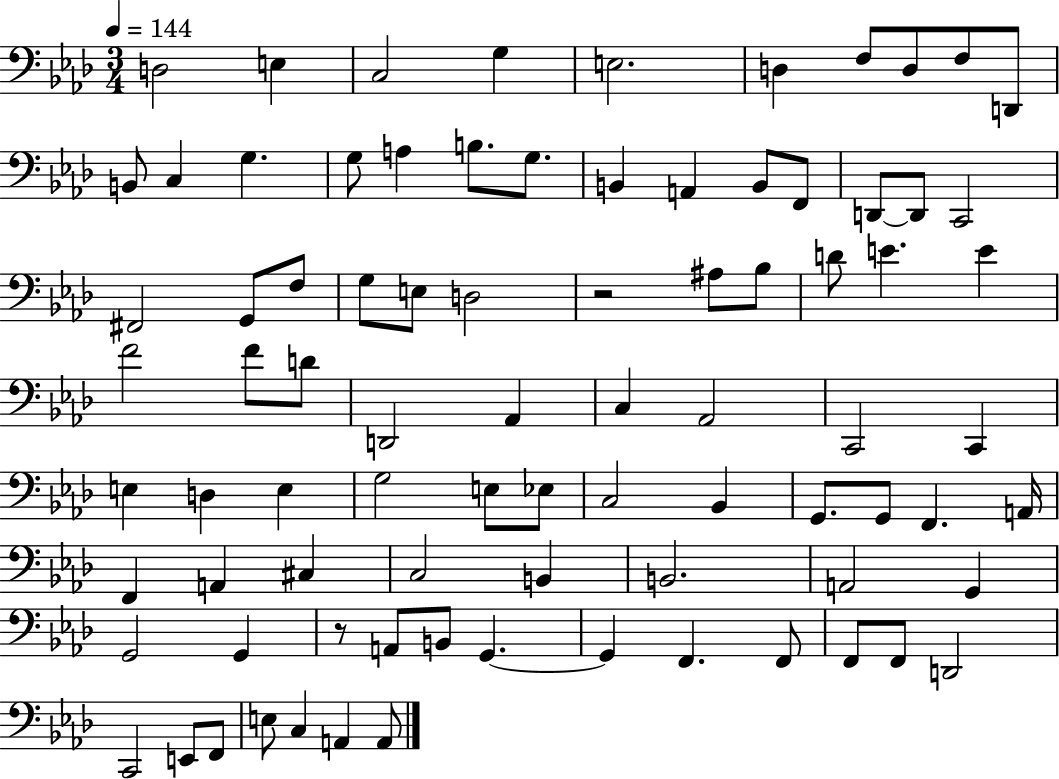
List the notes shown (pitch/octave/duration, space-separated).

D3/h E3/q C3/h G3/q E3/h. D3/q F3/e D3/e F3/e D2/e B2/e C3/q G3/q. G3/e A3/q B3/e. G3/e. B2/q A2/q B2/e F2/e D2/e D2/e C2/h F#2/h G2/e F3/e G3/e E3/e D3/h R/h A#3/e Bb3/e D4/e E4/q. E4/q F4/h F4/e D4/e D2/h Ab2/q C3/q Ab2/h C2/h C2/q E3/q D3/q E3/q G3/h E3/e Eb3/e C3/h Bb2/q G2/e. G2/e F2/q. A2/s F2/q A2/q C#3/q C3/h B2/q B2/h. A2/h G2/q G2/h G2/q R/e A2/e B2/e G2/q. G2/q F2/q. F2/e F2/e F2/e D2/h C2/h E2/e F2/e E3/e C3/q A2/q A2/e